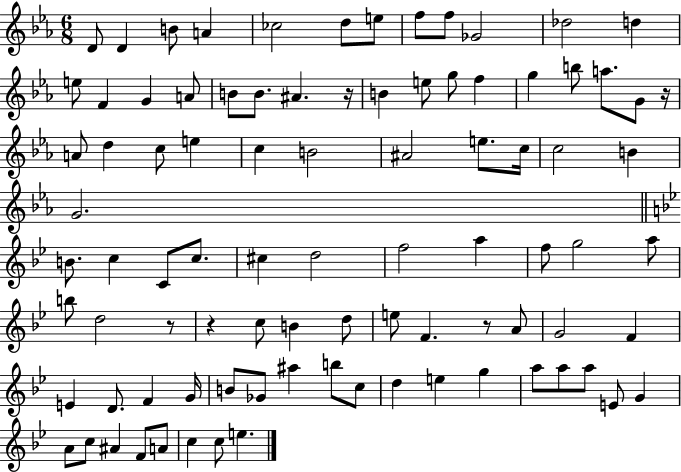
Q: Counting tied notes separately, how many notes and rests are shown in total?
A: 90